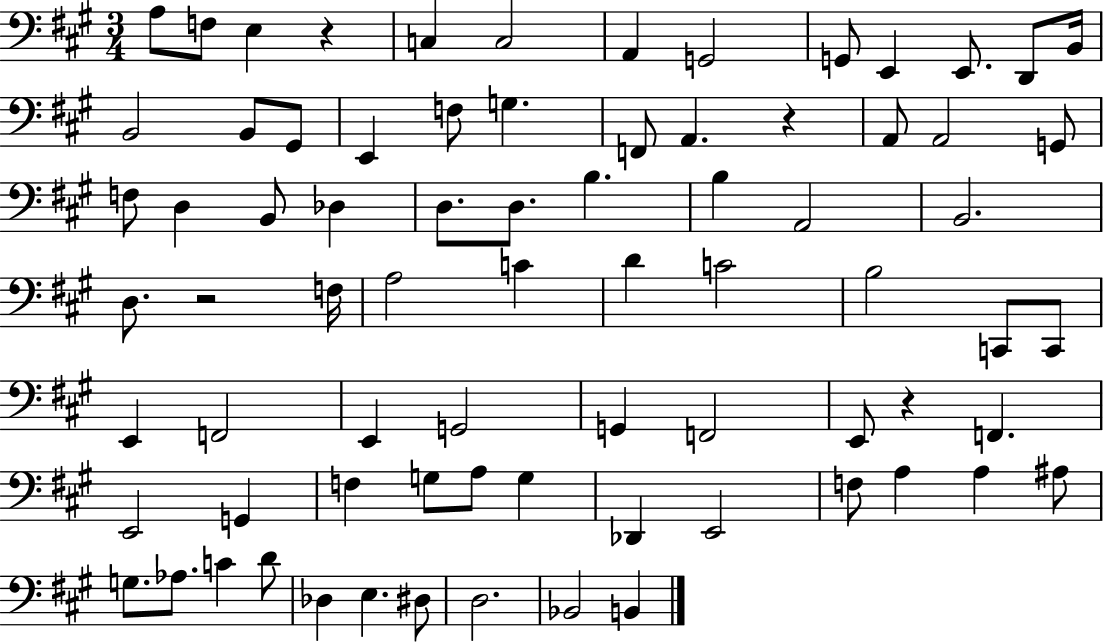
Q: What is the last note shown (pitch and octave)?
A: B2